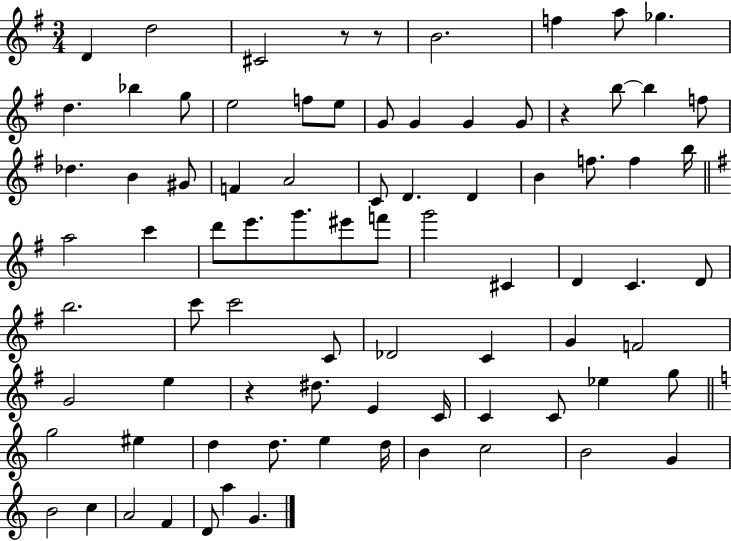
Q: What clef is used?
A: treble